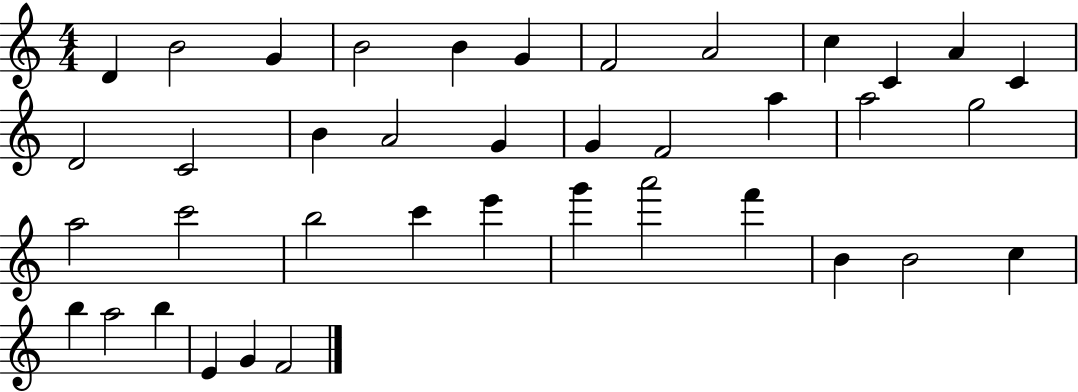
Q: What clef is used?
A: treble